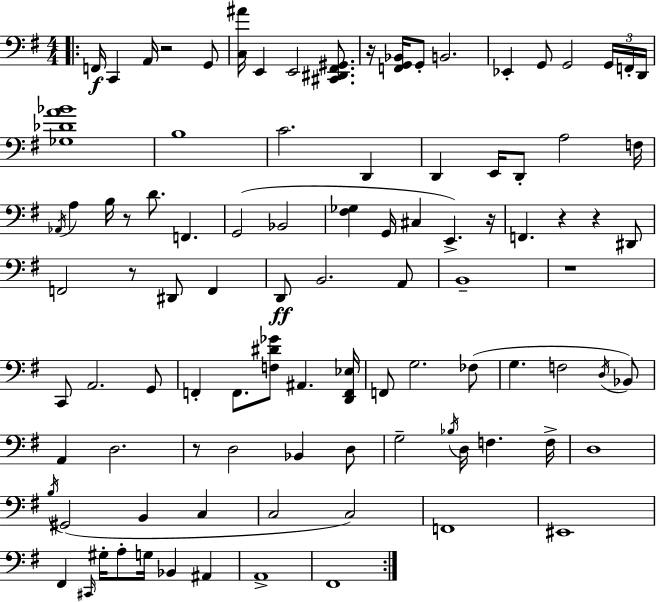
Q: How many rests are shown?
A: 9